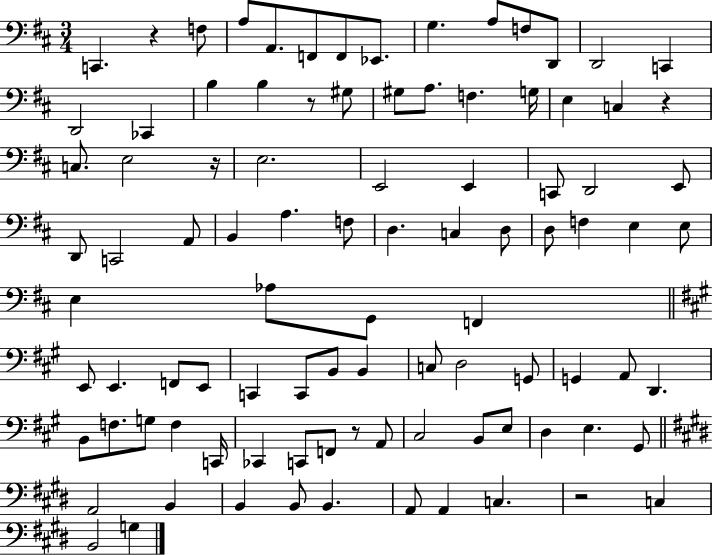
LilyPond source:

{
  \clef bass
  \numericTimeSignature
  \time 3/4
  \key d \major
  c,4. r4 f8 | a8 a,8. f,8 f,8 ees,8. | g4. a8 f8 d,8 | d,2 c,4 | \break d,2 ces,4 | b4 b4 r8 gis8 | gis8 a8. f4. g16 | e4 c4 r4 | \break c8. e2 r16 | e2. | e,2 e,4 | c,8 d,2 e,8 | \break d,8 c,2 a,8 | b,4 a4. f8 | d4. c4 d8 | d8 f4 e4 e8 | \break e4 aes8 g,8 f,4 | \bar "||" \break \key a \major e,8 e,4. f,8 e,8 | c,4 c,8 b,8 b,4 | c8 d2 g,8 | g,4 a,8 d,4. | \break b,8 f8. g8 f4 c,16 | ces,4 c,8 f,8 r8 a,8 | cis2 b,8 e8 | d4 e4. gis,8 | \break \bar "||" \break \key e \major a,2 b,4 | b,4 b,8 b,4. | a,8 a,4 c4. | r2 c4 | \break b,2 g4 | \bar "|."
}